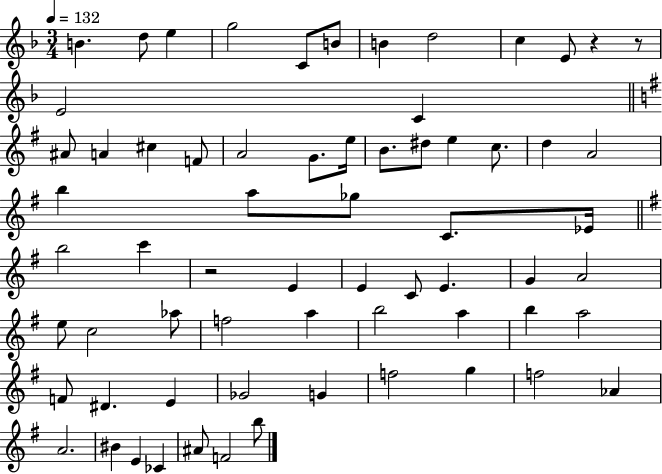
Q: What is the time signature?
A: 3/4